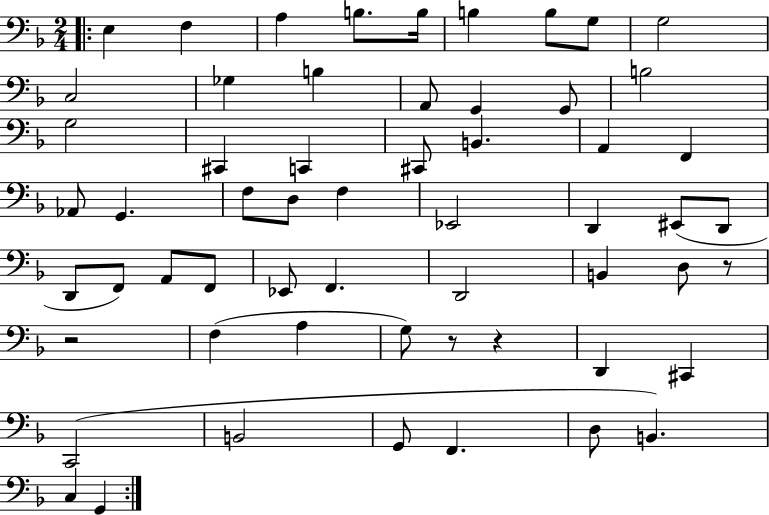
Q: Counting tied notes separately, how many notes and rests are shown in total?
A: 58